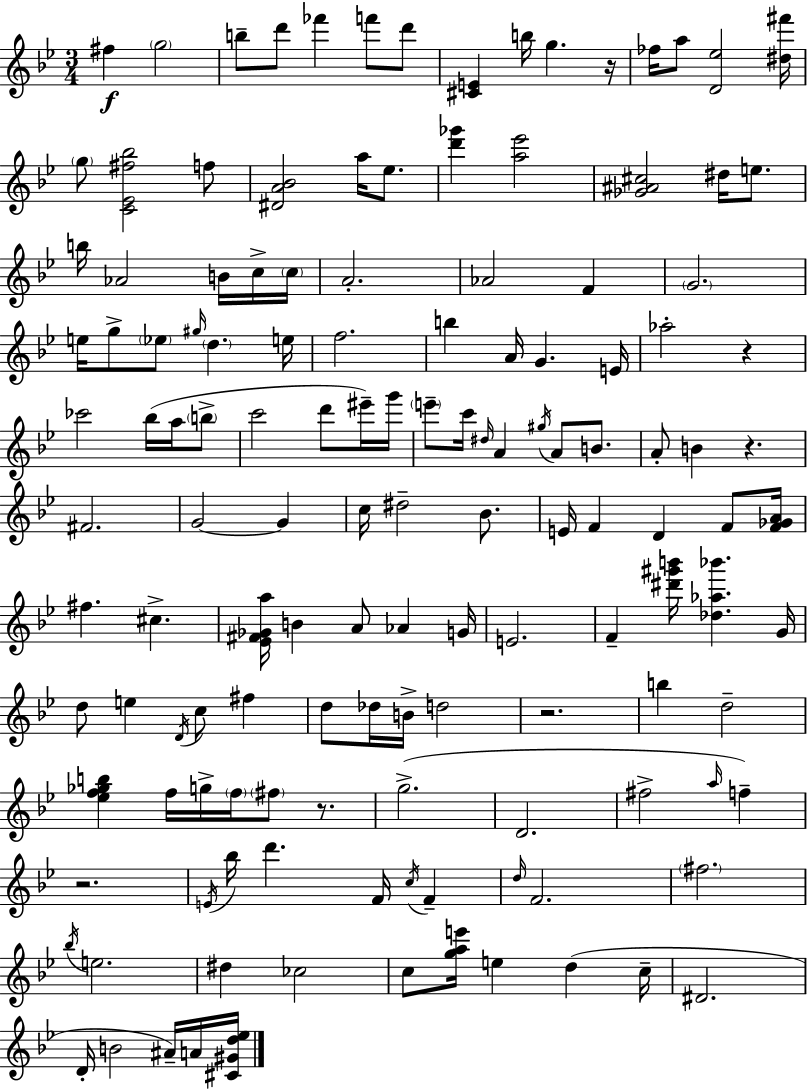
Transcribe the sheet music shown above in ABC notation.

X:1
T:
M:3/4
L:1/8
K:Gm
!f!^f2 g4 | !tenuto!=b d' _f'2 =f' d' | [^C=E]2 =b/2 g3 z/2 | _f/2 a [De]4 [^d^f']/2 |
g [CE^fb]4 =f | [^DAB]4 a/2 e3/2 | [d'_g']2 [ae']4 | [_G^A^c]4 ^d/2 =e3/2 |
=b/2 _A4 =B/2 !accent!c/2 c/2 | .A6 | _A4 F2 | G6 |
=e/2 !accent!g _e {^g/2} d3 =e/2 | f6 | =b2 A/2 G3 =E/2 | ._a4 z2 |
_c'4 (b/2 a/2 !accent!=b | c'4 d' !tenuto!^e'/2) g'/2 | !tenuto!=e' c'/2 {^d/2} A2 {/^g/2} A =B3/2 | .A =B2 z3 |
^F6 | G4- G2 | c/2 !tenuto!^d4 B3/2 | =E/2 F2 D2 F [F_GA]/2 |
^f3 !accent!^c3 | [E^F_Ga]/2 =B2 A _A2 =G/2 | =E6 | !tenuto!F2 [^d'^g'=b']/2 [_d_a_b']3 =G/2 |
d =e2 {/D/2} c ^f2 | d _d/2 !accent!=B/2 =d4 | z6 | =b2 !tenuto!d4 |
[ef_g=b]2 f/2 !accent!=g/2 f/2 ^f z3/2 | (!accent!g6 | D6 | !accent!^f4 {a/2} !tenuto!=f2) |
z6 | {/=E/2} b/2 d'3 F/2 {/c/2} !tenuto!F2 | {d/2} F6 | ^f6 |
{/b/2} =e6 | ^d2 _c4 | c [ga=e']/2 =e2 (d2 !tenuto!c/2 | ^D6 |
.D/2 =B4 !tenuto!^A/2) =A/2 [^C^Gde]/2 |]